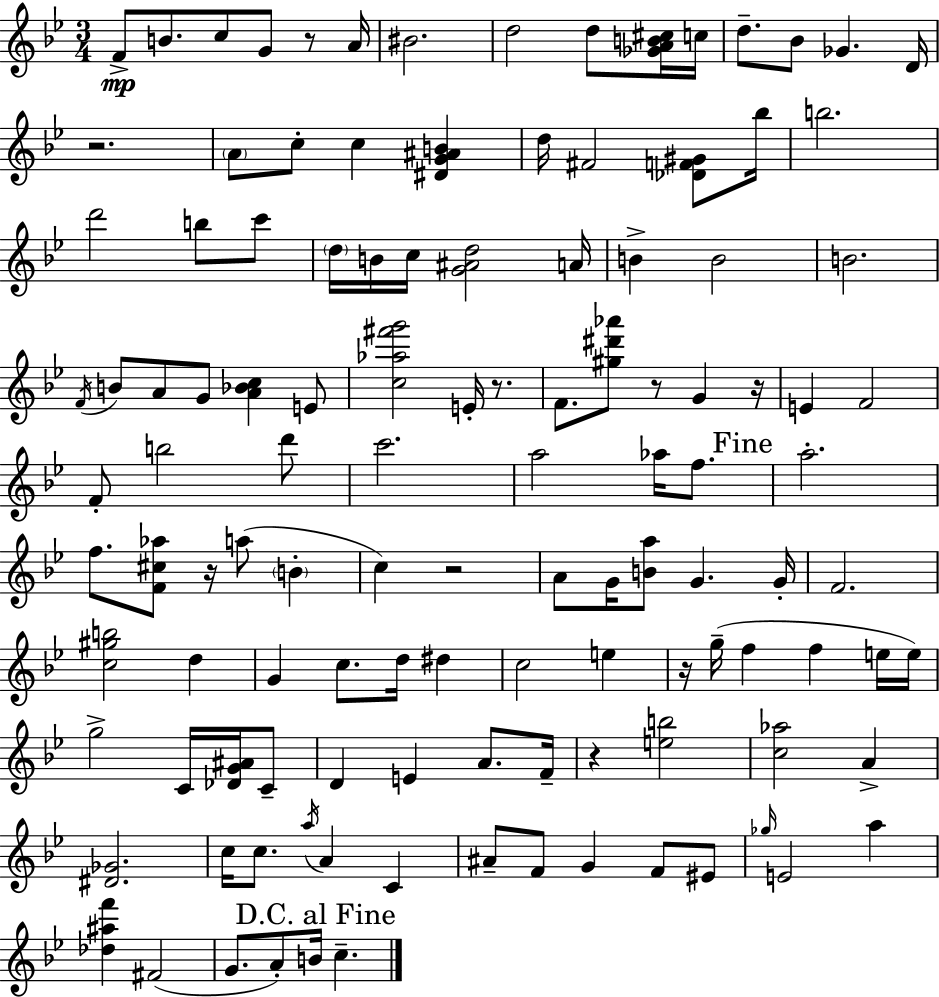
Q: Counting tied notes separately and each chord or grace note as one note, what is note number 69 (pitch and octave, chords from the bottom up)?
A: G4